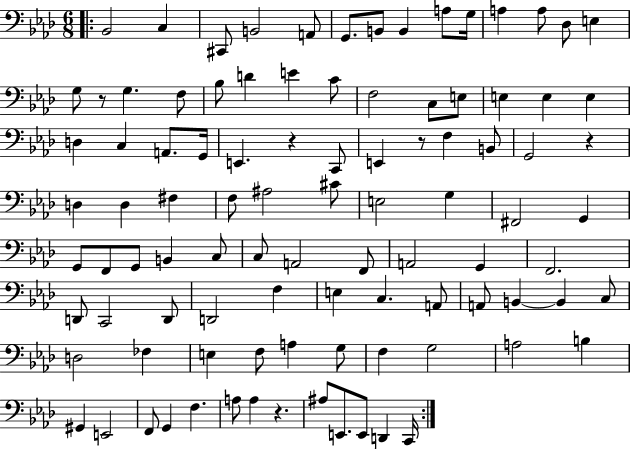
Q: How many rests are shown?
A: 5